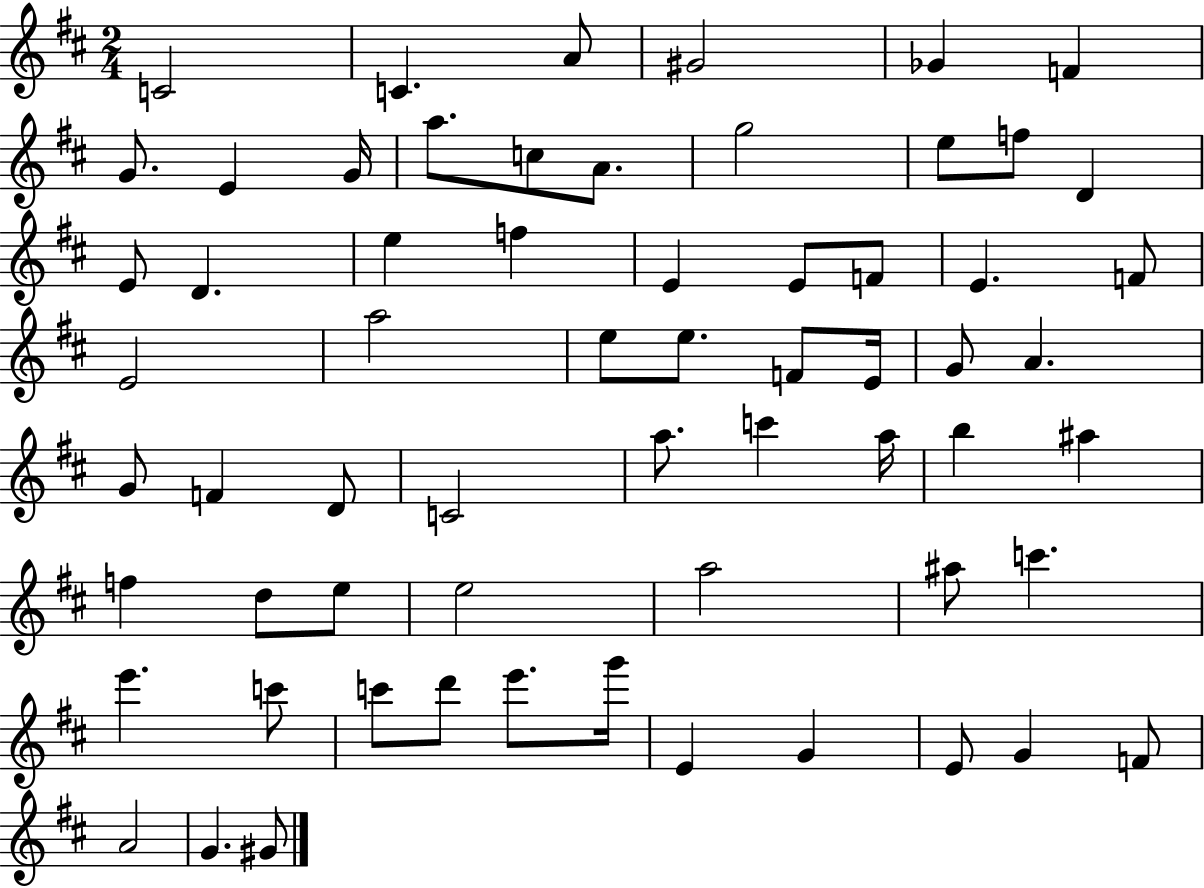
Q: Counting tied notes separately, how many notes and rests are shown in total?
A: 63